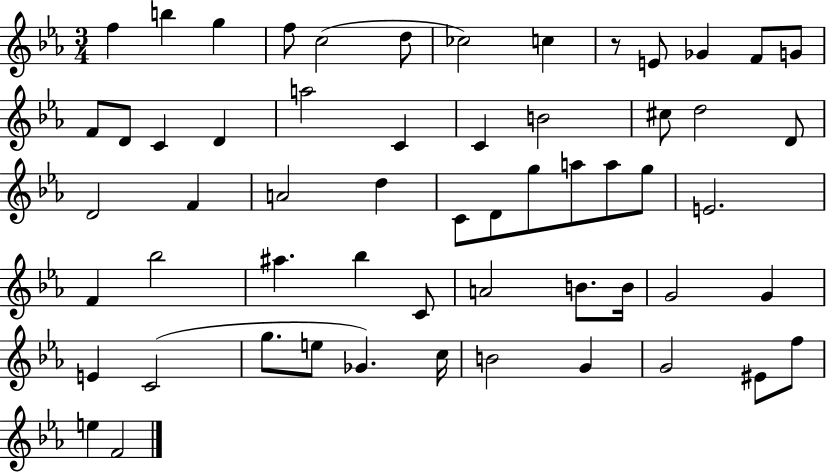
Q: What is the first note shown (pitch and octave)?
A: F5